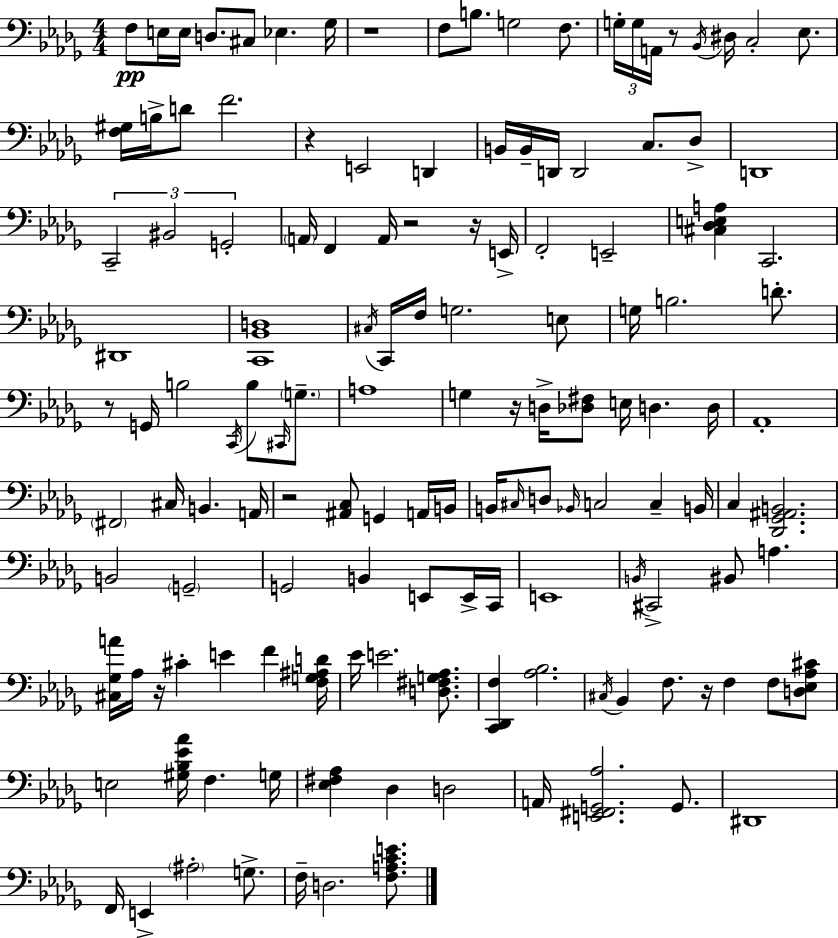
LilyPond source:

{
  \clef bass
  \numericTimeSignature
  \time 4/4
  \key bes \minor
  f8\pp e16 e16 d8. cis8 ees4. ges16 | r1 | f8 b8. g2 f8. | \tuplet 3/2 { g16-. g16 a,16 } r8 \acciaccatura { bes,16 } dis16 c2-. ees8. | \break <f gis>16 b16-> d'8 f'2. | r4 e,2 d,4 | b,16 b,16-- d,16 d,2 c8. des8-> | d,1 | \break \tuplet 3/2 { c,2-- bis,2 g,2-. } | \parenthesize a,16 f,4 a,16 r2 r16 e,16-> | f,2-. e,2-- | <cis des e a>4 c,2. | \break dis,1 | <c, bes, d>1 | \acciaccatura { cis16 } c,16 f16 g2. e8 | g16 b2. d'8.-. | \break r8 g,16 b2 \acciaccatura { c,16 } b8 \grace { cis,16 } \parenthesize g8.-- | a1 | g4 r16 d16-> <des fis>8 e16 d4. d16 | aes,1-. | \break \parenthesize fis,2 cis16 b,4. a,16 | r2 <ais, c>8 g,4 a,16 b,16 | b,16 \grace { cis16 } d8 \grace { bes,16 } c2 c4-- b,16 | c4 <des, ges, ais, b,>2. | \break b,2 \parenthesize g,2-- | g,2 b,4 e,8 e,16-> c,16 | e,1 | \acciaccatura { b,16 } cis,2-> bis,8 a4. | \break <cis ges a'>16 aes16 r16 cis'4-. e'4 f'4 <f g ais d'>16 | ees'16 e'2. <d fis g aes>8. | <c, des, f>4 <aes bes>2. | \acciaccatura { cis16 } bes,4 f8. r16 f4 f8 <d ees aes cis'>8 | \break e2 <gis bes ees' aes'>16 f4. g16 | <ees fis aes>4 des4 d2 | a,16 <e, fis, g, aes>2. g,8. | dis,1 | \break f,16 e,4-> \parenthesize ais2-. g8.-> | f16-- d2. <f a c' e'>8. | \bar "|."
}